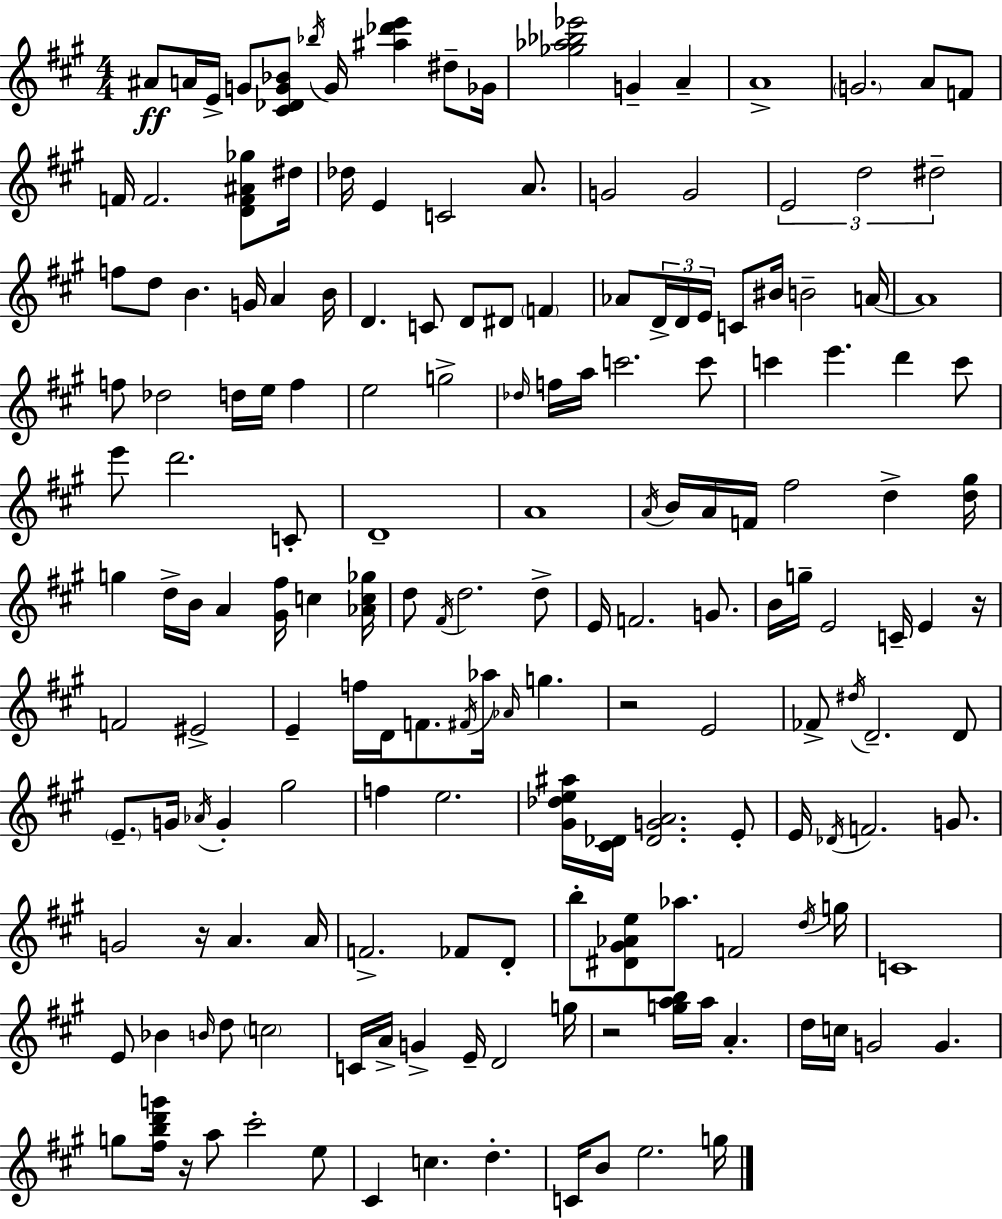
A#4/e A4/s E4/s G4/e [C#4,Db4,G4,Bb4]/e {Bb5/s} G4/s [A#5,Db6,E6]/q D#5/e Gb4/s [Gb5,Ab5,Bb5,Eb6]/h G4/q A4/q A4/w G4/h. A4/e F4/e F4/s F4/h. [D4,F4,A#4,Gb5]/e D#5/s Db5/s E4/q C4/h A4/e. G4/h G4/h 3(E4/h D5/h D#5/h) F5/e D5/e B4/q. G4/s A4/q B4/s D4/q. C4/e D4/e D#4/e F4/q Ab4/e 3(D4/s D4/s E4/s) C4/e B#4/s B4/h A4/s A4/w F5/e Db5/h D5/s E5/s F5/q E5/h G5/h {Db5/s} F5/s A5/s C6/h. C6/e C6/q E6/q. D6/q C6/e E6/e D6/h. C4/e D4/w A4/w {A4/s} B4/s A4/s F4/s F#5/h D5/q [D5,G#5]/s G5/q D5/s B4/s A4/q [G#4,F#5]/s C5/q [Ab4,C5,Gb5]/s D5/e {F#4/s} D5/h. D5/e E4/s F4/h. G4/e. B4/s G5/s E4/h C4/s E4/q R/s F4/h E#4/h E4/q F5/s D4/s F4/e. {F#4/s} Ab5/s {Ab4/s} G5/q. R/h E4/h Fb4/e {D#5/s} D4/h. D4/e E4/e. G4/s {Ab4/s} G4/q G#5/h F5/q E5/h. [G#4,Db5,E5,A#5]/s [C#4,Db4]/s [Db4,G4,A4]/h. E4/e E4/s {Db4/s} F4/h. G4/e. G4/h R/s A4/q. A4/s F4/h. Fb4/e D4/e B5/e [D#4,G#4,Ab4,E5]/e Ab5/e. F4/h {D5/s} G5/s C4/w E4/e Bb4/q {B4/s} D5/e C5/h C4/s A4/s G4/q E4/s D4/h G5/s R/h [G5,A5,B5]/s A5/s A4/q. D5/s C5/s G4/h G4/q. G5/e [F#5,B5,D6,G6]/s R/s A5/e C#6/h E5/e C#4/q C5/q. D5/q. C4/s B4/e E5/h. G5/s